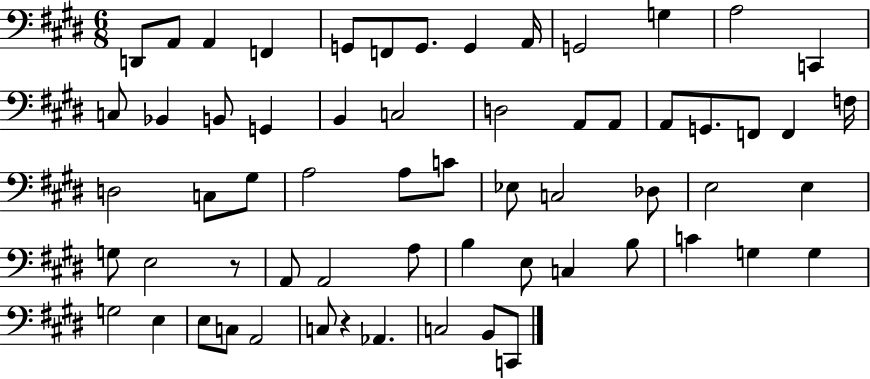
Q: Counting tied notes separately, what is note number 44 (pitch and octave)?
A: B3